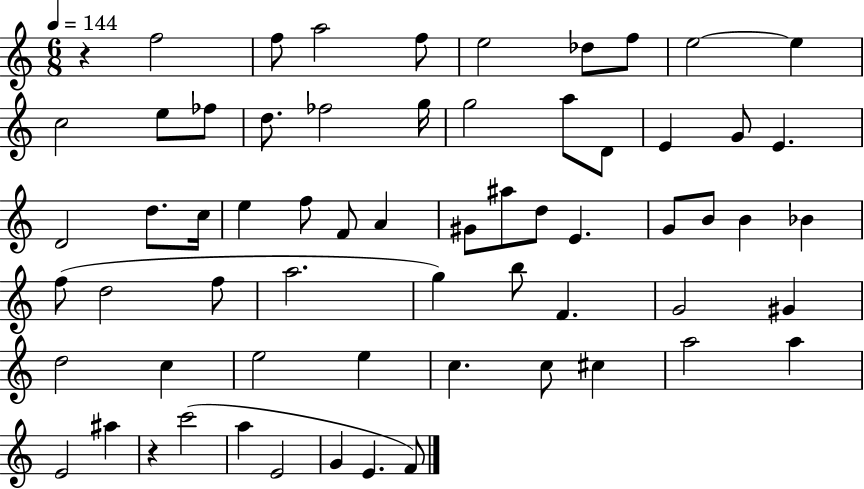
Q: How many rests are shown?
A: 2